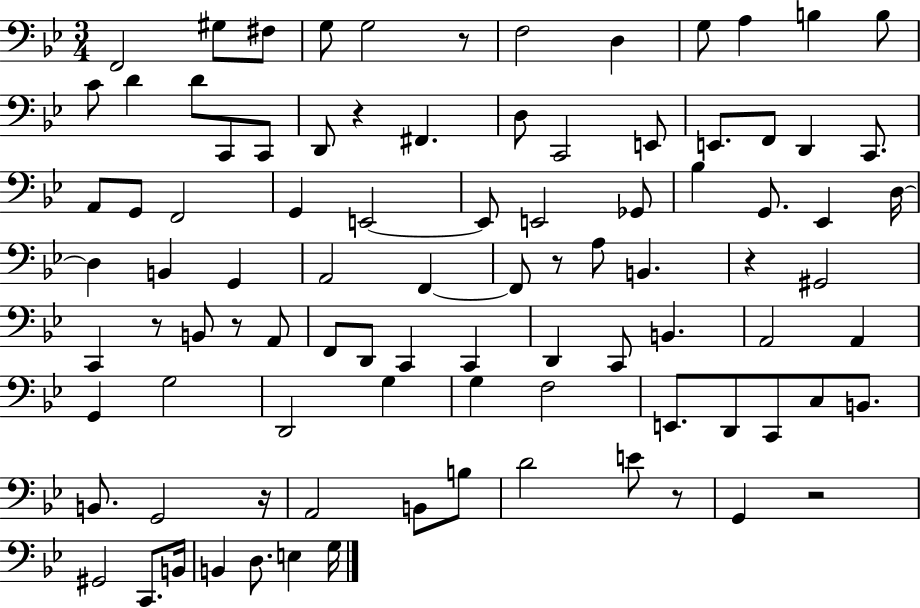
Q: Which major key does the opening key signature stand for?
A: Bb major